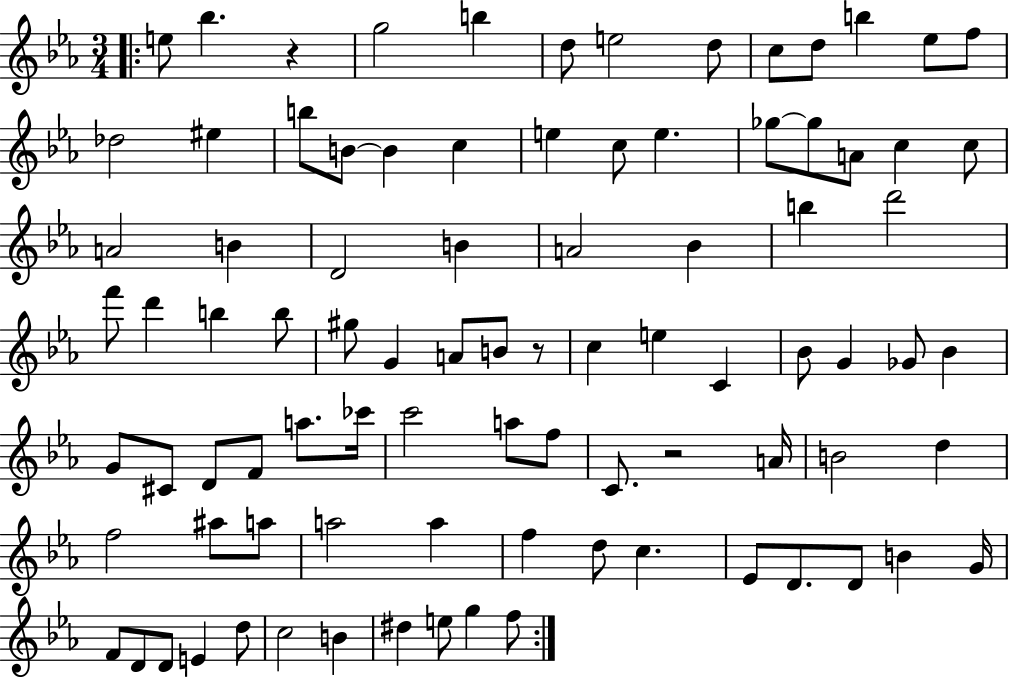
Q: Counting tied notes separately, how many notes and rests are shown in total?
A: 89